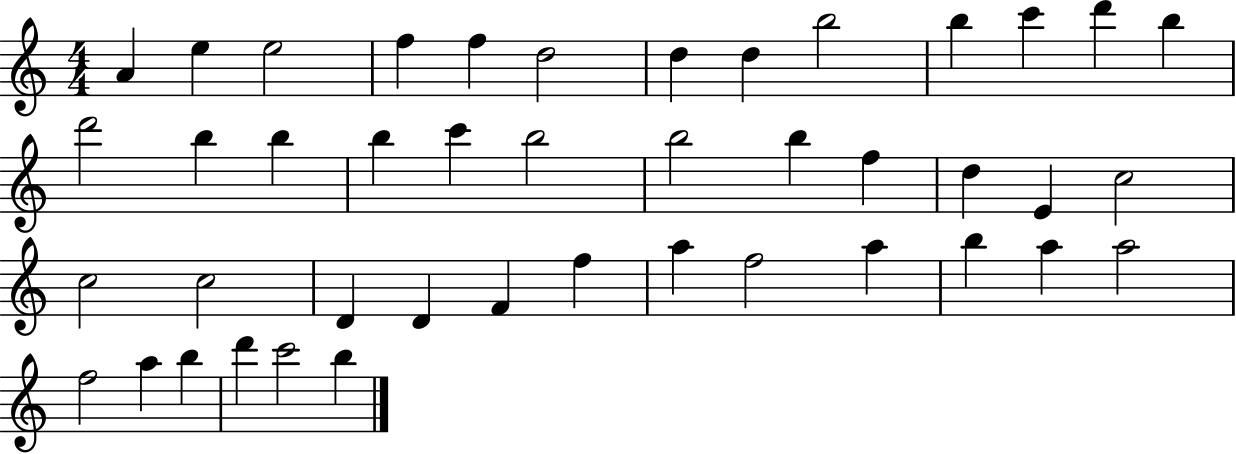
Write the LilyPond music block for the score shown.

{
  \clef treble
  \numericTimeSignature
  \time 4/4
  \key c \major
  a'4 e''4 e''2 | f''4 f''4 d''2 | d''4 d''4 b''2 | b''4 c'''4 d'''4 b''4 | \break d'''2 b''4 b''4 | b''4 c'''4 b''2 | b''2 b''4 f''4 | d''4 e'4 c''2 | \break c''2 c''2 | d'4 d'4 f'4 f''4 | a''4 f''2 a''4 | b''4 a''4 a''2 | \break f''2 a''4 b''4 | d'''4 c'''2 b''4 | \bar "|."
}